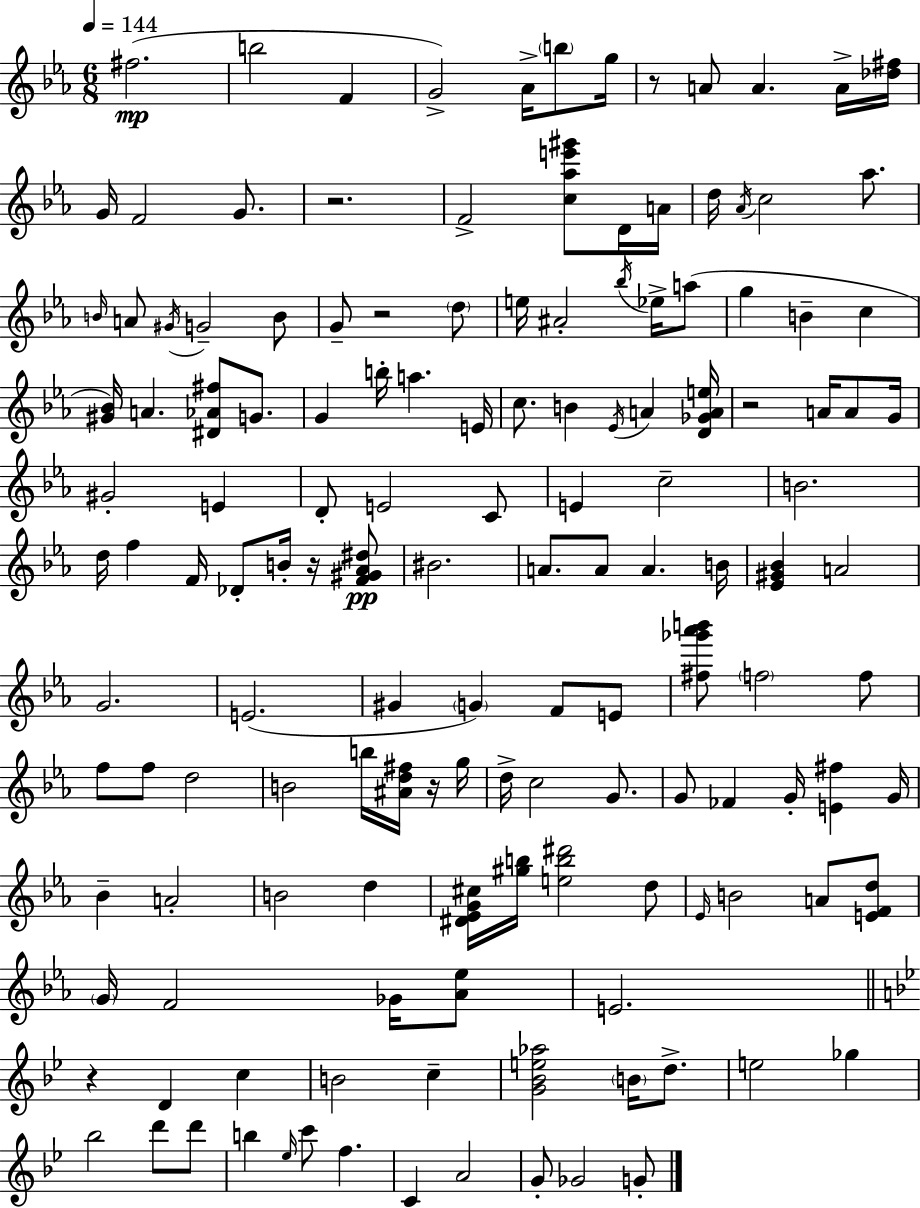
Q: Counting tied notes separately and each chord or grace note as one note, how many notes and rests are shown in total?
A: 143